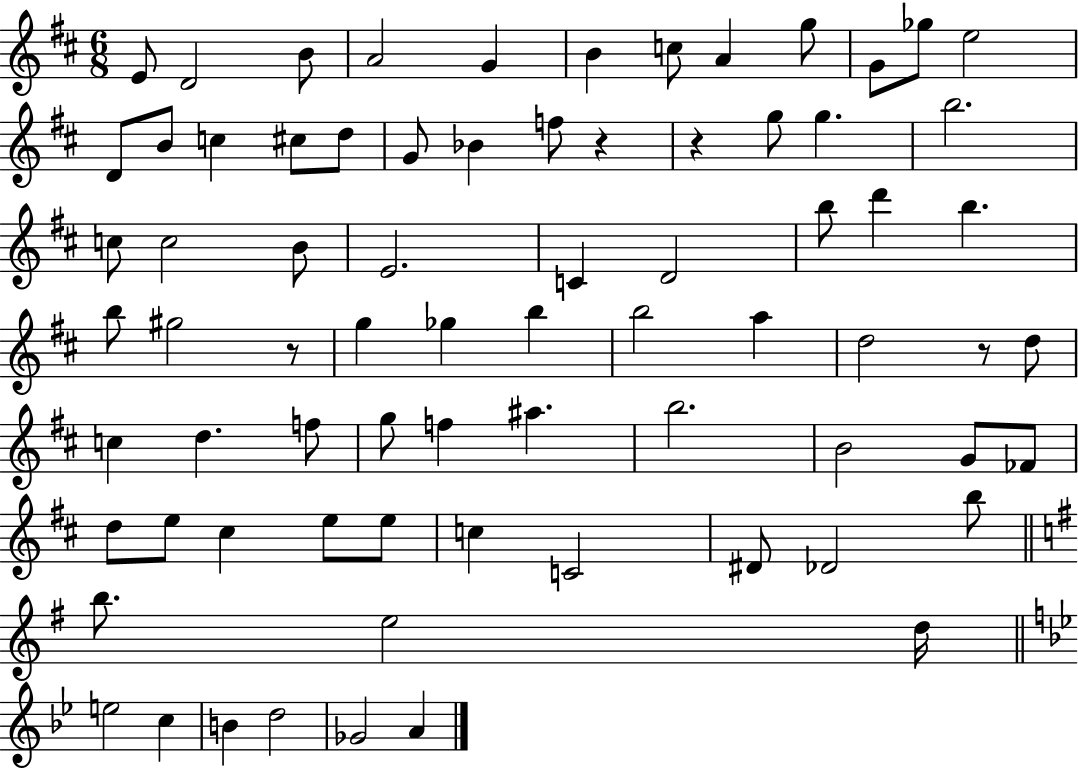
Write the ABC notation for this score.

X:1
T:
M:6/8
L:1/8
K:D
E D4 B | A4 G2 | B2 =c A2 g | G _g e4 |
D B =c2 ^c d | G _B2 =f z2 | z2 g g3 | b6 |
=c =c4 B | E6 | =C2 D4 | b d'2 b3 |
b ^g4 z | g2 _g2 b2 | b4 a2 | d4 z d |
=c2 d3 =f | g =f2 ^a3 | b6 | B4 G _F |
d e c2 e e | =c2 =C4 | ^D _D4 b ||
K:G
b3/2 e4 d/2 ||
K:Bb
=e4 c2 | =B2 d4 | _G4 A2 |]